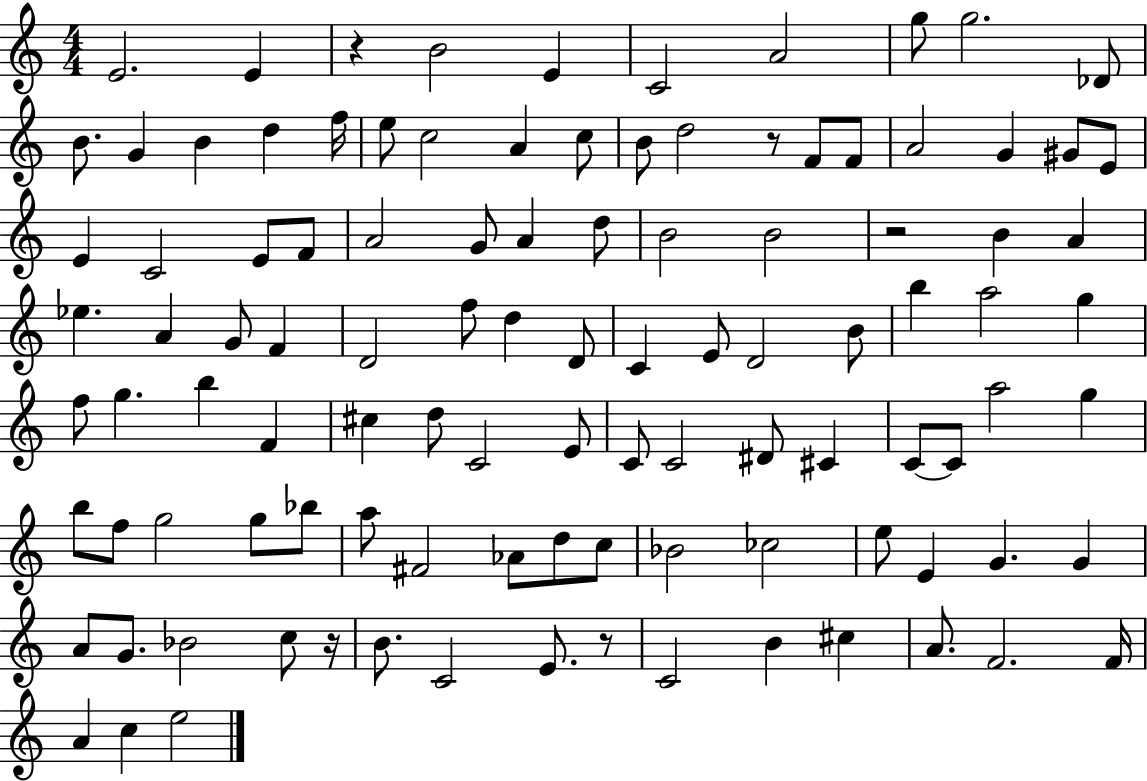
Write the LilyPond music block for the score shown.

{
  \clef treble
  \numericTimeSignature
  \time 4/4
  \key c \major
  e'2. e'4 | r4 b'2 e'4 | c'2 a'2 | g''8 g''2. des'8 | \break b'8. g'4 b'4 d''4 f''16 | e''8 c''2 a'4 c''8 | b'8 d''2 r8 f'8 f'8 | a'2 g'4 gis'8 e'8 | \break e'4 c'2 e'8 f'8 | a'2 g'8 a'4 d''8 | b'2 b'2 | r2 b'4 a'4 | \break ees''4. a'4 g'8 f'4 | d'2 f''8 d''4 d'8 | c'4 e'8 d'2 b'8 | b''4 a''2 g''4 | \break f''8 g''4. b''4 f'4 | cis''4 d''8 c'2 e'8 | c'8 c'2 dis'8 cis'4 | c'8~ c'8 a''2 g''4 | \break b''8 f''8 g''2 g''8 bes''8 | a''8 fis'2 aes'8 d''8 c''8 | bes'2 ces''2 | e''8 e'4 g'4. g'4 | \break a'8 g'8. bes'2 c''8 r16 | b'8. c'2 e'8. r8 | c'2 b'4 cis''4 | a'8. f'2. f'16 | \break a'4 c''4 e''2 | \bar "|."
}